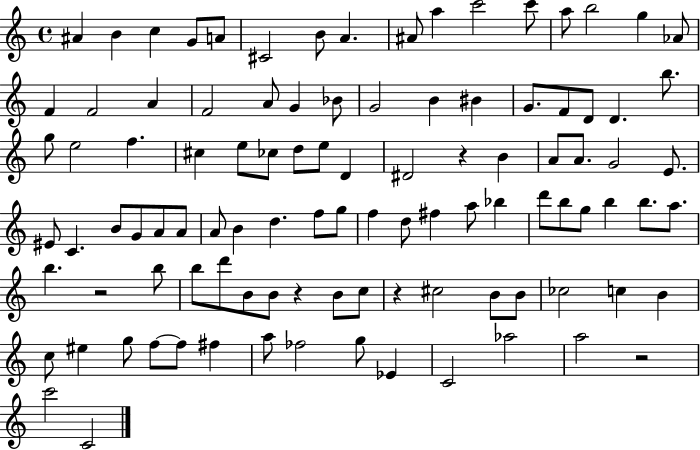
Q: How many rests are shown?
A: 5